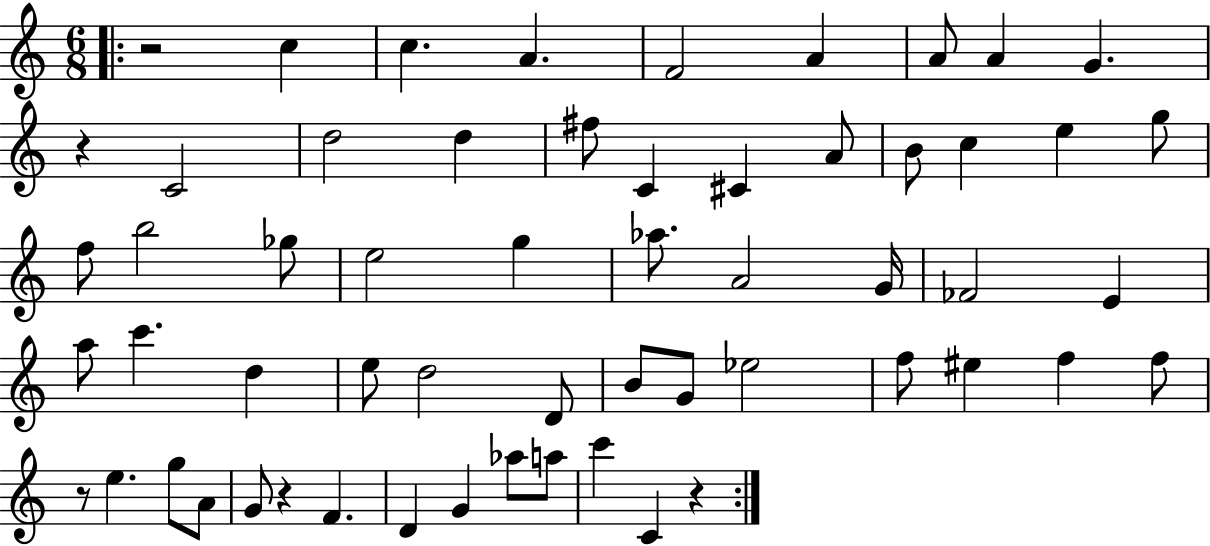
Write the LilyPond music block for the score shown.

{
  \clef treble
  \numericTimeSignature
  \time 6/8
  \key c \major
  \repeat volta 2 { \bar ".|:" r2 c''4 | c''4. a'4. | f'2 a'4 | a'8 a'4 g'4. | \break r4 c'2 | d''2 d''4 | fis''8 c'4 cis'4 a'8 | b'8 c''4 e''4 g''8 | \break f''8 b''2 ges''8 | e''2 g''4 | aes''8. a'2 g'16 | fes'2 e'4 | \break a''8 c'''4. d''4 | e''8 d''2 d'8 | b'8 g'8 ees''2 | f''8 eis''4 f''4 f''8 | \break r8 e''4. g''8 a'8 | g'8 r4 f'4. | d'4 g'4 aes''8 a''8 | c'''4 c'4 r4 | \break }
}